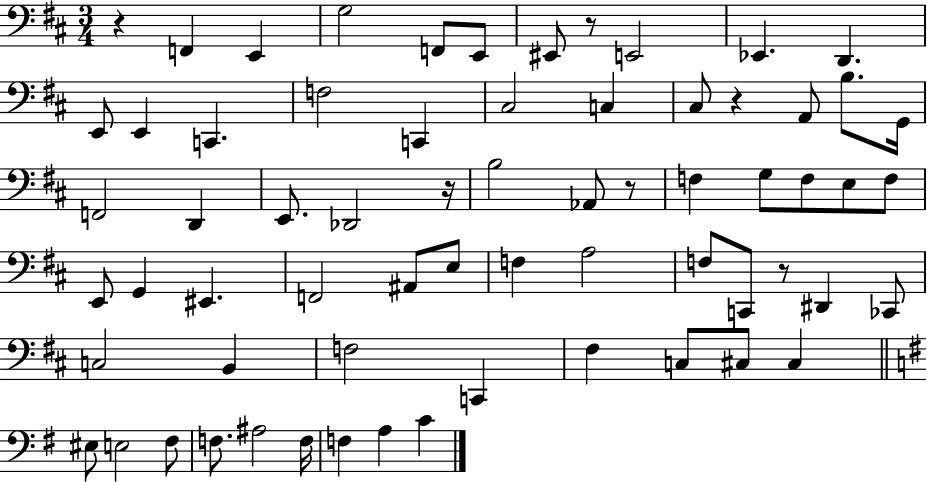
R/q F2/q E2/q G3/h F2/e E2/e E#2/e R/e E2/h Eb2/q. D2/q. E2/e E2/q C2/q. F3/h C2/q C#3/h C3/q C#3/e R/q A2/e B3/e. G2/s F2/h D2/q E2/e. Db2/h R/s B3/h Ab2/e R/e F3/q G3/e F3/e E3/e F3/e E2/e G2/q E#2/q. F2/h A#2/e E3/e F3/q A3/h F3/e C2/e R/e D#2/q Cb2/e C3/h B2/q F3/h C2/q F#3/q C3/e C#3/e C#3/q E#3/e E3/h F#3/e F3/e. A#3/h F3/s F3/q A3/q C4/q